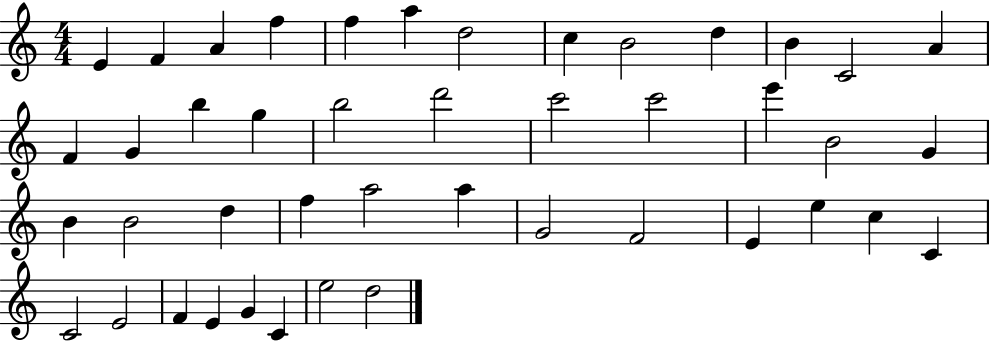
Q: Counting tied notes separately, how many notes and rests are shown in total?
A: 44